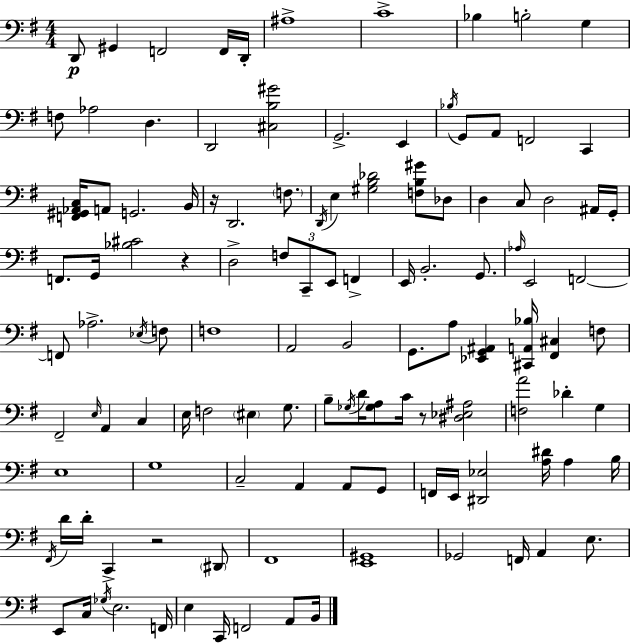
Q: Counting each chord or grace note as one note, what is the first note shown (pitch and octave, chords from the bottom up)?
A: D2